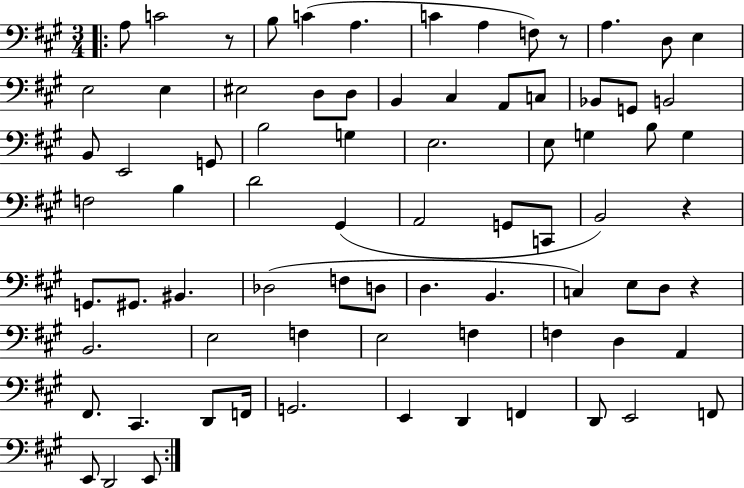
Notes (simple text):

A3/e C4/h R/e B3/e C4/q A3/q. C4/q A3/q F3/e R/e A3/q. D3/e E3/q E3/h E3/q E#3/h D3/e D3/e B2/q C#3/q A2/e C3/e Bb2/e G2/e B2/h B2/e E2/h G2/e B3/h G3/q E3/h. E3/e G3/q B3/e G3/q F3/h B3/q D4/h G#2/q A2/h G2/e C2/e B2/h R/q G2/e. G#2/e. B#2/q. Db3/h F3/e D3/e D3/q. B2/q. C3/q E3/e D3/e R/q B2/h. E3/h F3/q E3/h F3/q F3/q D3/q A2/q F#2/e. C#2/q. D2/e F2/s G2/h. E2/q D2/q F2/q D2/e E2/h F2/e E2/e D2/h E2/e